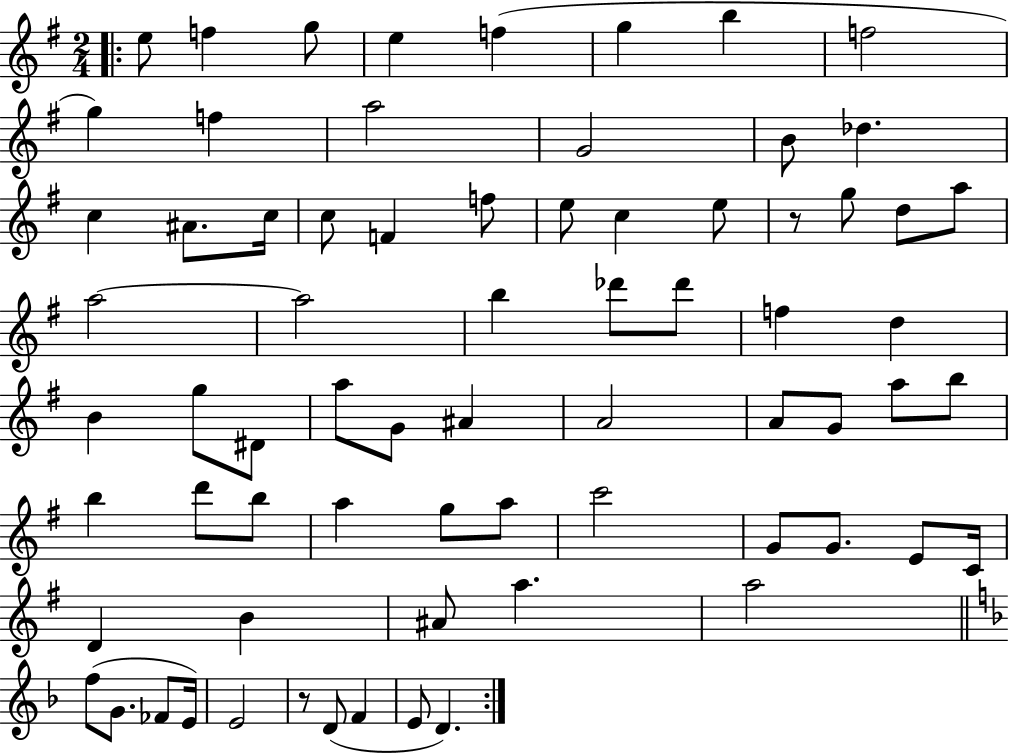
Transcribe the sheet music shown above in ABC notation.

X:1
T:
M:2/4
L:1/8
K:G
|: e =f2 g | e2 (=f2 | g2 b2 | =f4 |
g2) =f2 | a4 | G4 | B _d3 |
c2 ^A3/2 c/2 | c =F2 =f | e c2 e | z g d a |
a4- | a4 | b2 _d' _d' | =f2 d2 |
B2 g ^D | a G ^A2 | A4 | A G a b |
b2 d' b | a2 g a | c'4 | G G3/2 E C/2 |
D2 B2 | ^A =a3 | a4 ||
K:F
(f G3/2 _F E/2) | E4 | z (D F2 | E D3) :|